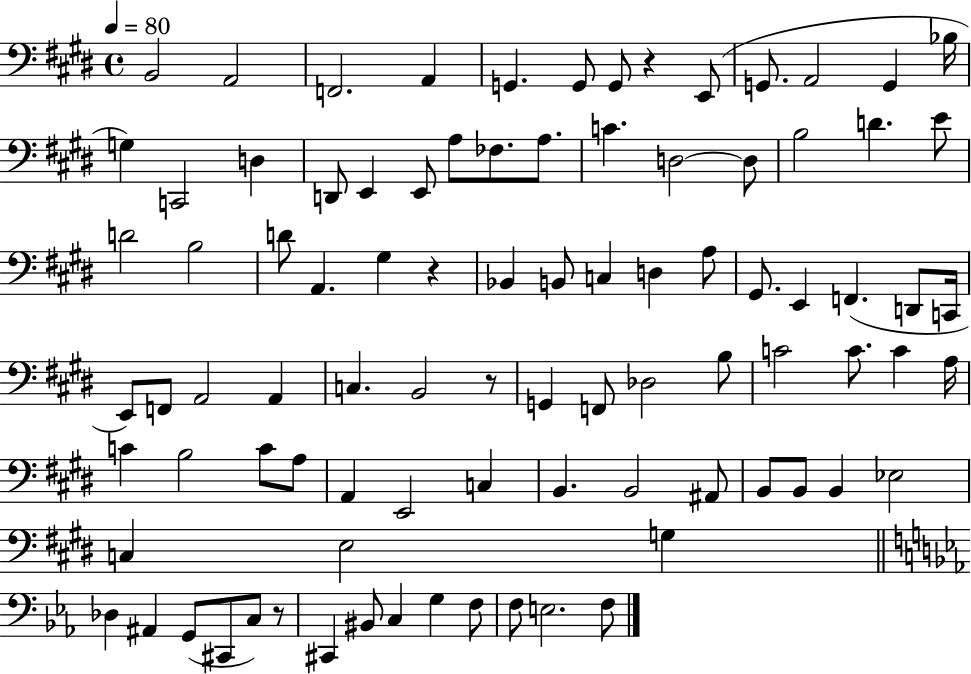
{
  \clef bass
  \time 4/4
  \defaultTimeSignature
  \key e \major
  \tempo 4 = 80
  b,2 a,2 | f,2. a,4 | g,4. g,8 g,8 r4 e,8( | g,8. a,2 g,4 bes16 | \break g4) c,2 d4 | d,8 e,4 e,8 a8 fes8. a8. | c'4. d2~ d8 | b2 d'4. e'8 | \break d'2 b2 | d'8 a,4. gis4 r4 | bes,4 b,8 c4 d4 a8 | gis,8. e,4 f,4.( d,8 c,16 | \break e,8) f,8 a,2 a,4 | c4. b,2 r8 | g,4 f,8 des2 b8 | c'2 c'8. c'4 a16 | \break c'4 b2 c'8 a8 | a,4 e,2 c4 | b,4. b,2 ais,8 | b,8 b,8 b,4 ees2 | \break c4 e2 g4 | \bar "||" \break \key ees \major des4 ais,4 g,8( cis,8 c8) r8 | cis,4 bis,8 c4 g4 f8 | f8 e2. f8 | \bar "|."
}